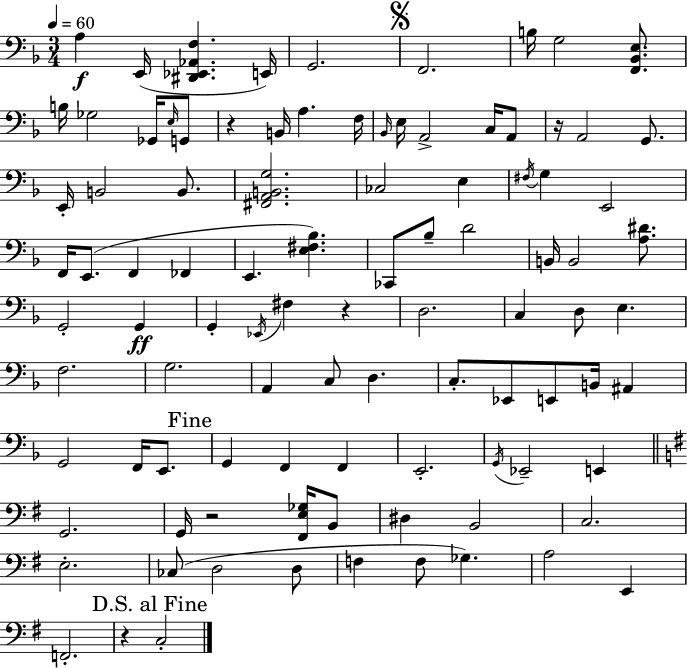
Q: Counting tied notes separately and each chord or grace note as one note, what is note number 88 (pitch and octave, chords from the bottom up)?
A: Gb3